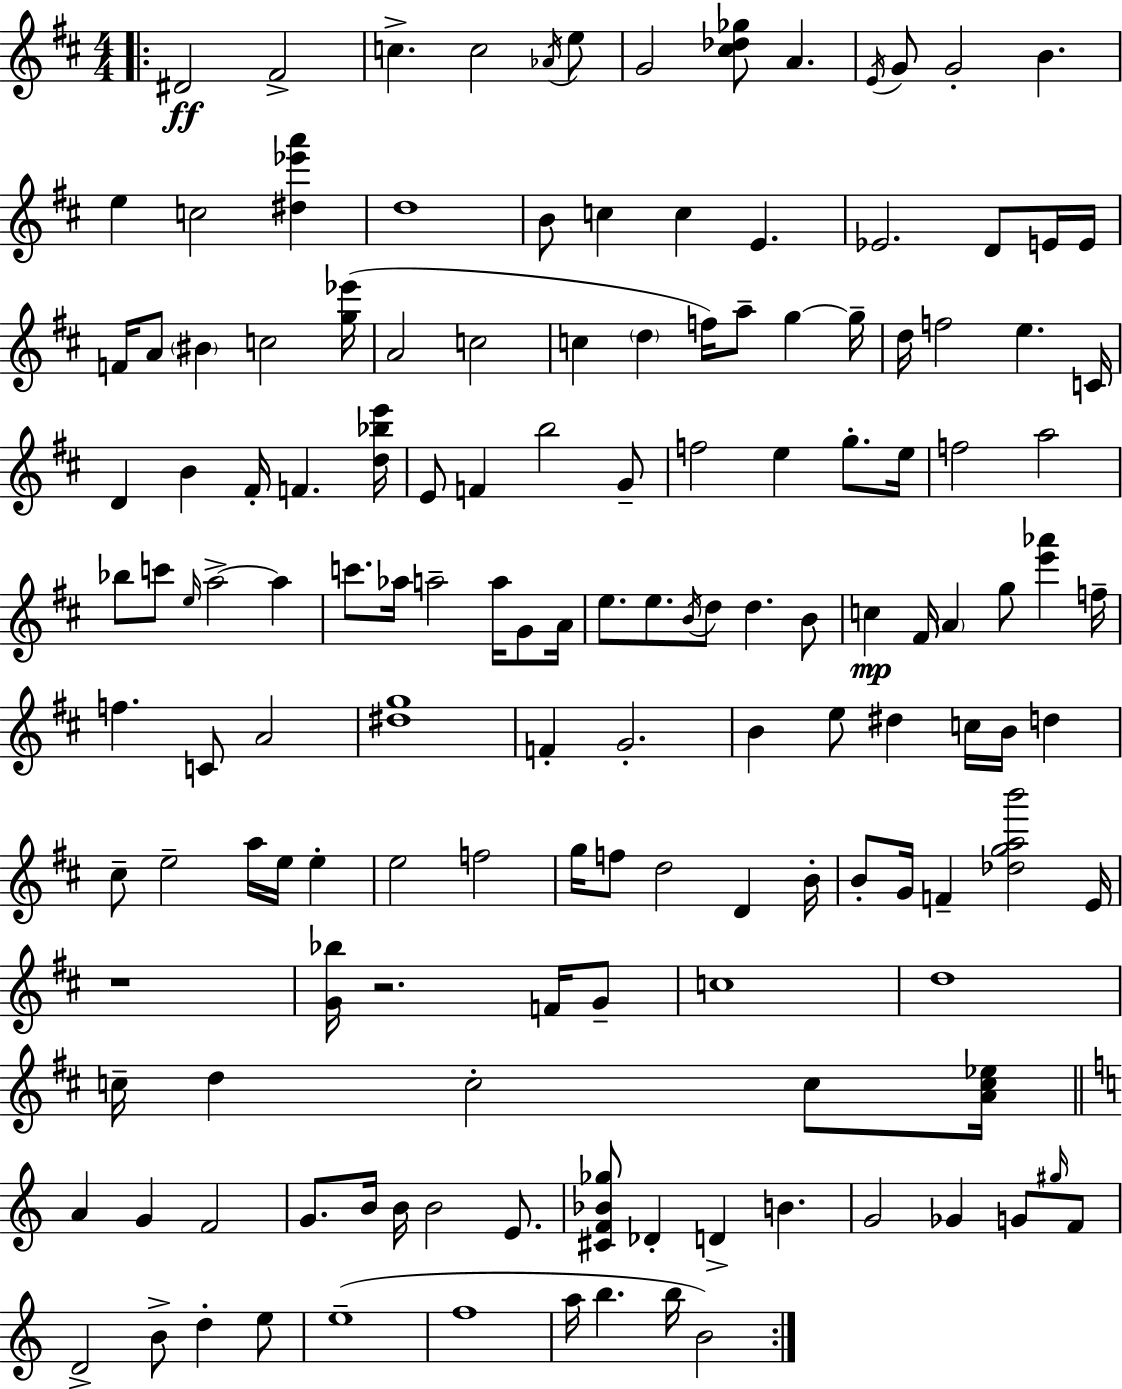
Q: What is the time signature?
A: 4/4